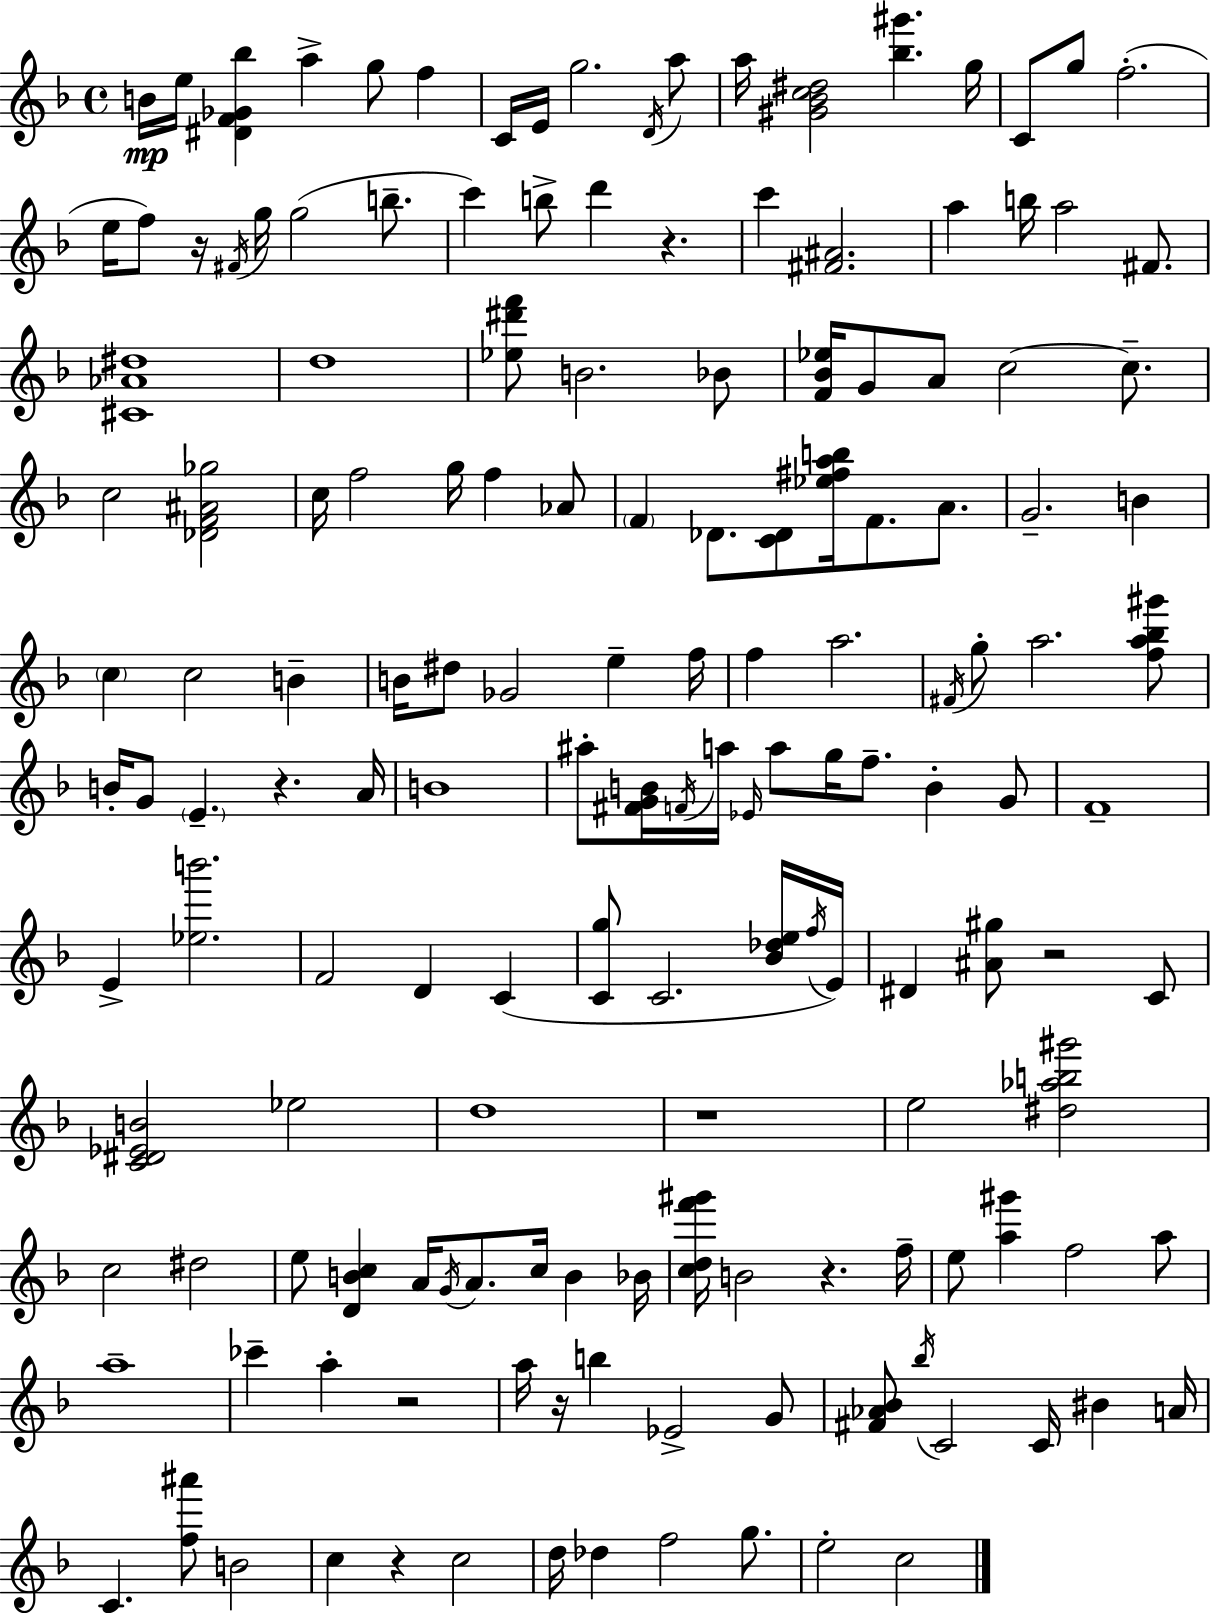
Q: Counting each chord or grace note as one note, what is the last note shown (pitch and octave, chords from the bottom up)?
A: C5